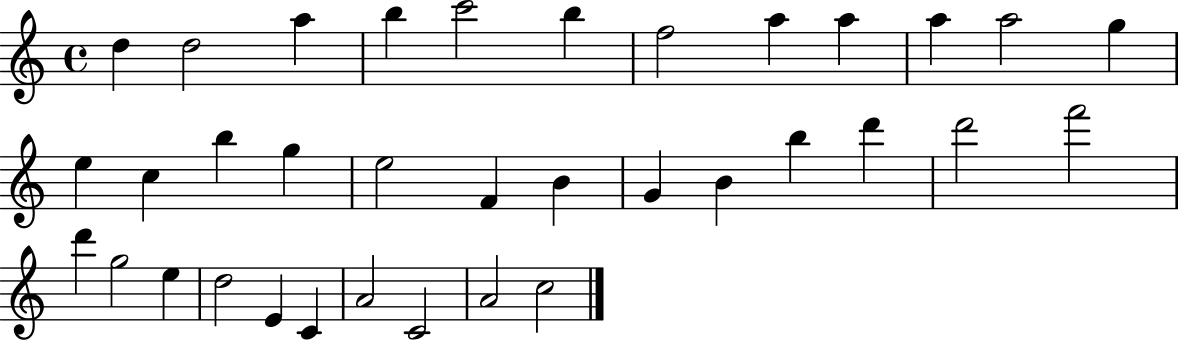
{
  \clef treble
  \time 4/4
  \defaultTimeSignature
  \key c \major
  d''4 d''2 a''4 | b''4 c'''2 b''4 | f''2 a''4 a''4 | a''4 a''2 g''4 | \break e''4 c''4 b''4 g''4 | e''2 f'4 b'4 | g'4 b'4 b''4 d'''4 | d'''2 f'''2 | \break d'''4 g''2 e''4 | d''2 e'4 c'4 | a'2 c'2 | a'2 c''2 | \break \bar "|."
}